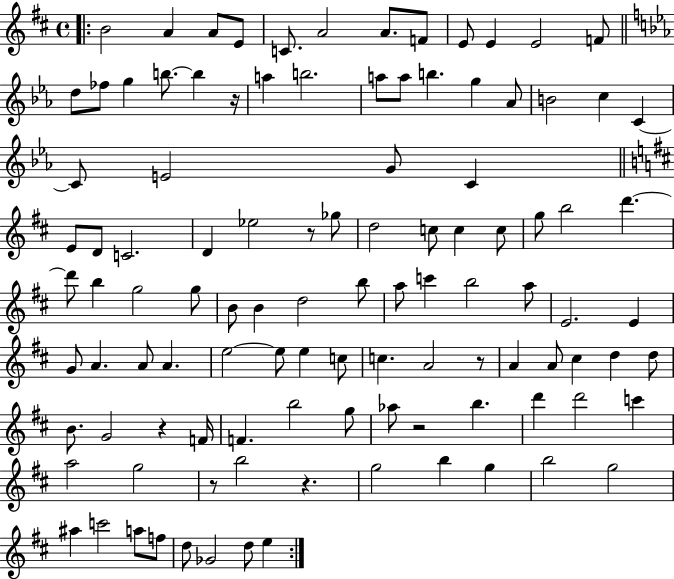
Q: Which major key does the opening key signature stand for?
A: D major